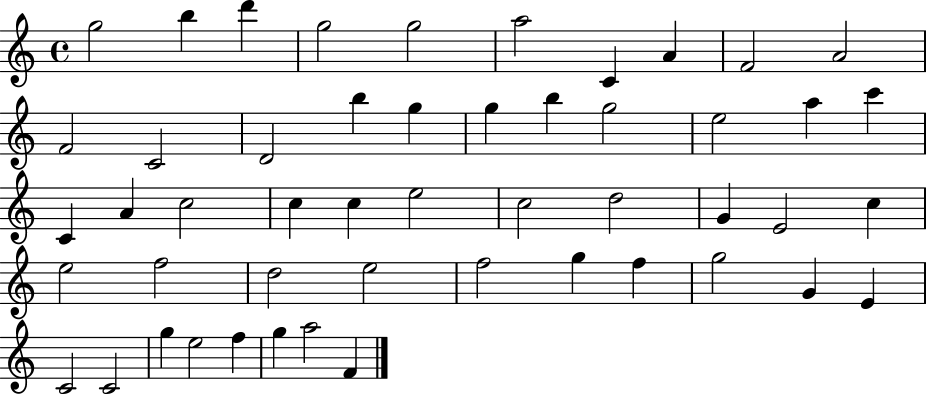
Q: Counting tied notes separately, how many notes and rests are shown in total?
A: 50